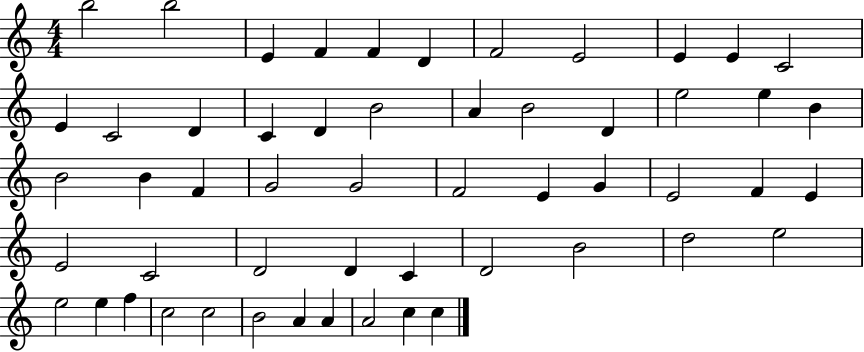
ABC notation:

X:1
T:
M:4/4
L:1/8
K:C
b4 b4 | E2 F2 F2 D2 | F4 E4 | E2 E2 C4 |
E2 C4 D2 | C2 D2 B4 | A2 B4 D2 | e4 e2 B2 |
B4 B2 F2 | G4 G4 | F4 E2 G2 | E4 F2 E2 |
E4 C4 | D4 D2 C2 | D4 B4 | d4 e4 |
e4 e2 f2 | c4 c4 | B4 A2 A2 | A4 c2 c2 |]